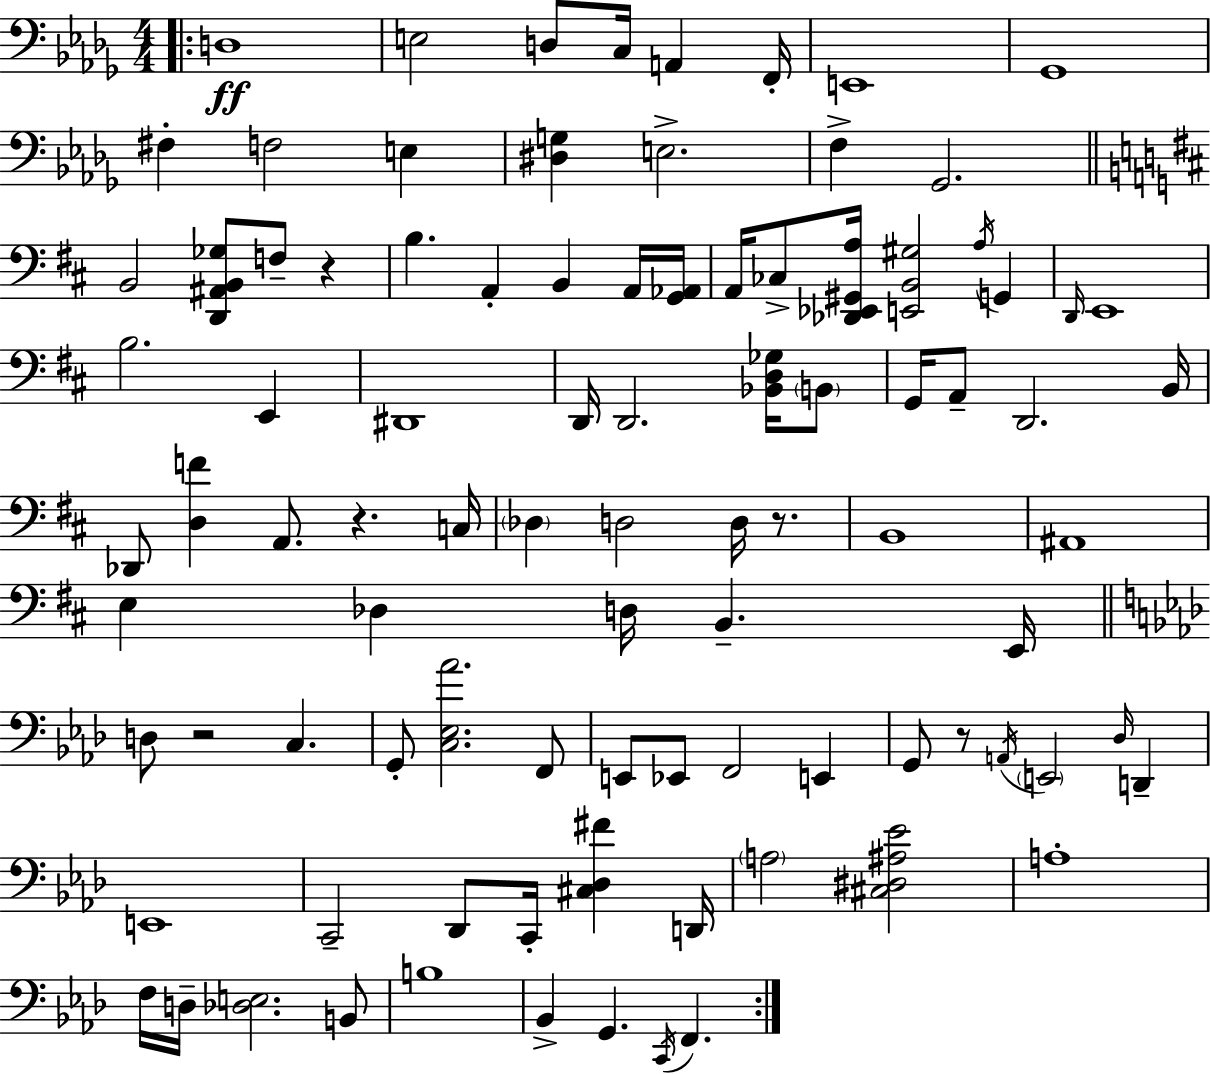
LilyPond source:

{
  \clef bass
  \numericTimeSignature
  \time 4/4
  \key bes \minor
  \repeat volta 2 { \bar ".|:" d1\ff | e2 d8 c16 a,4 f,16-. | e,1 | ges,1 | \break fis4-. f2 e4 | <dis g>4 e2.-> | f4-> ges,2. | \bar "||" \break \key d \major b,2 <d, ais, b, ges>8 f8-- r4 | b4. a,4-. b,4 a,16 <g, aes,>16 | a,16 ces8-> <des, ees, gis, a>16 <e, b, gis>2 \acciaccatura { a16 } g,4 | \grace { d,16 } e,1 | \break b2. e,4 | dis,1 | d,16 d,2. <bes, d ges>16 \parenthesize b,8 | g,16 a,8-- d,2. b,16 | \break des,8 <d f'>4 a,8. r4. c16 | \parenthesize des4 d2 d16 r8. | b,1 | ais,1 | \break e4 des4 d16 b,4.-- e,16 | \bar "||" \break \key f \minor d8 r2 c4. | g,8-. <c ees aes'>2. f,8 | e,8 ees,8 f,2 e,4 | g,8 r8 \acciaccatura { a,16 } \parenthesize e,2 \grace { des16 } d,4-- | \break e,1 | c,2-- des,8 c,16-. <cis des fis'>4 d,16 | \parenthesize a2 <cis dis ais ees'>2 | a1-. | \break f16 d16-- <des e>2. b,8 | b1 | bes,4-> g,4. \acciaccatura { c,16 } f,4. | }
}